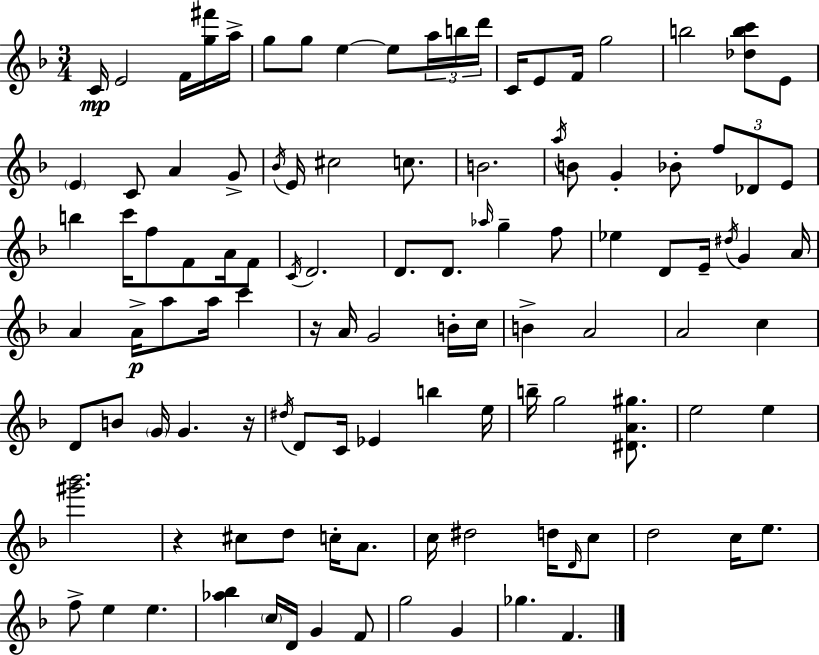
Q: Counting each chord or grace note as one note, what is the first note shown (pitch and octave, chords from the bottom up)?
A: C4